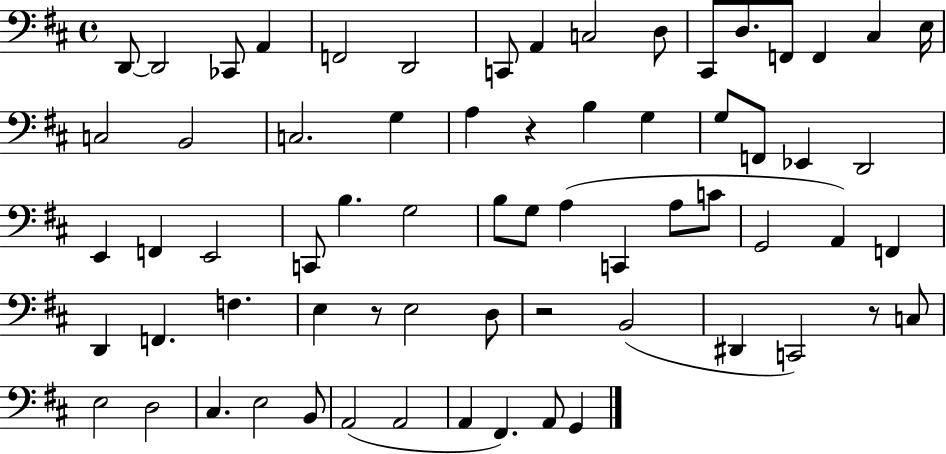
X:1
T:
M:C
L:1/8
K:D clef=bass
D,,- D,,4 _C,, A,,2 | =F,,4 D,,4 | =C,, A,,2 =C,4 D, | C,, D,3/2 =F,, =F,,2 C,2 E,/2 |
=C,4 B,,4 | =C,6 G,2 | A,2 z2 B,2 G,2 | G, =F,, _E,,2 D,,4 |
E,,2 =F,,2 E,,4 | =C,, B,3 G,4 | B, G, (A,2 =C,,2 A, =C | G,,4 A,,2) =F,,2 |
D,,2 =F,,3 =F,3 | E,2 z E,4 D, | z4 (B,,4 | ^D,,2 =C,,4) z =C, |
E,4 D,4 | C,3 E,4 B,, | (A,,4 A,,4 | A,,2 F,,3) A,, G,,2 |]